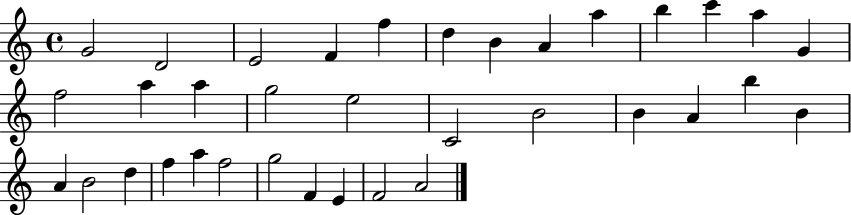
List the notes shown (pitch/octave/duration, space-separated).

G4/h D4/h E4/h F4/q F5/q D5/q B4/q A4/q A5/q B5/q C6/q A5/q G4/q F5/h A5/q A5/q G5/h E5/h C4/h B4/h B4/q A4/q B5/q B4/q A4/q B4/h D5/q F5/q A5/q F5/h G5/h F4/q E4/q F4/h A4/h